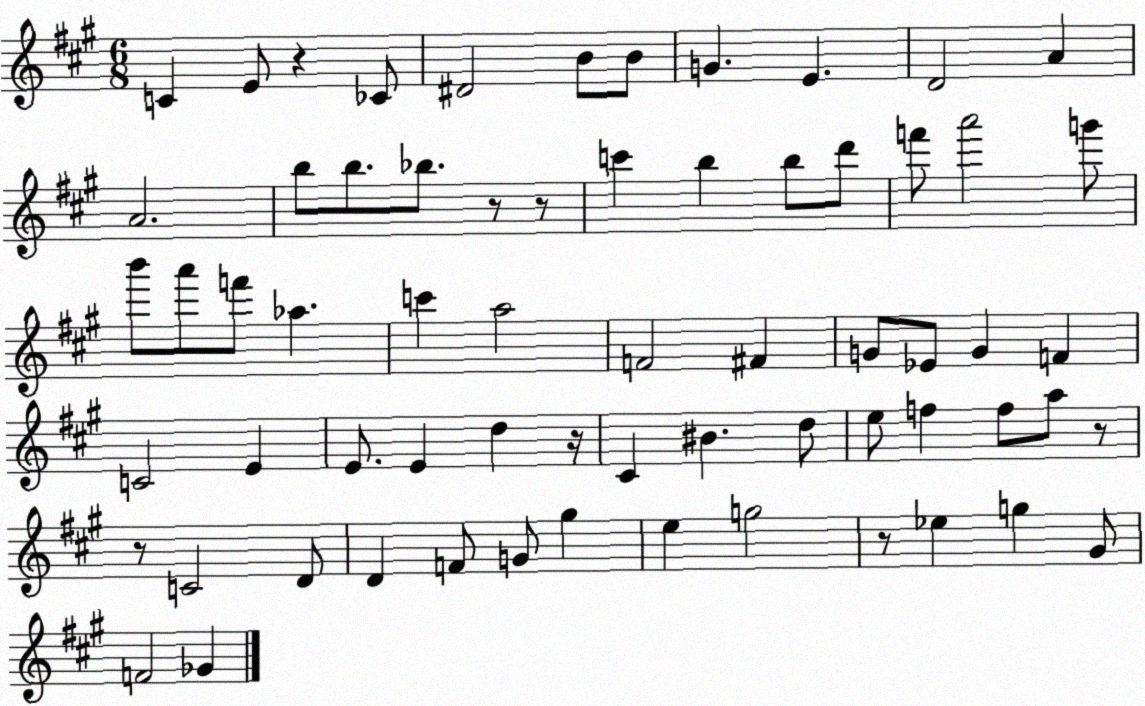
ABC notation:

X:1
T:
M:6/8
L:1/8
K:A
=C2 E z2 _C | ^D4 B B | =G3 E3 | D4 A2 |
A6 | b b3/2 _b3/2 z z | =c'2 b2 b d' | =f' a'4 =g' |
b' a' =f' _a3 | =c'2 a4 | =F4 ^F2 | =G _E =G2 =F2 |
=C4 E2 | E3/2 E2 d2 z/2 | C2 ^B3 d | e =f2 =f a z |
z =C4 D | D2 =F =G ^g2 | e2 =g4 | z _e2 =g2 ^G |
=F4 _G2 |]